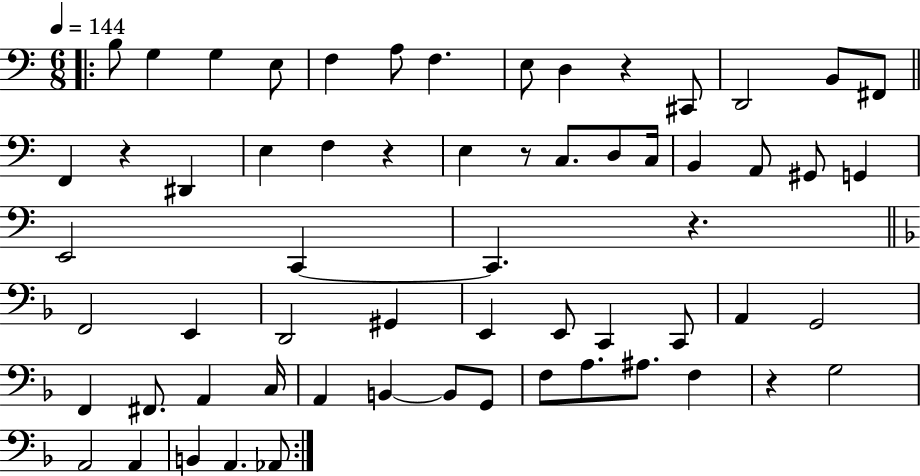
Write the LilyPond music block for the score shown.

{
  \clef bass
  \numericTimeSignature
  \time 6/8
  \key c \major
  \tempo 4 = 144
  \repeat volta 2 { \bar ".|:" b8 g4 g4 e8 | f4 a8 f4. | e8 d4 r4 cis,8 | d,2 b,8 fis,8 | \break \bar "||" \break \key a \minor f,4 r4 dis,4 | e4 f4 r4 | e4 r8 c8. d8 c16 | b,4 a,8 gis,8 g,4 | \break e,2 c,4~ | c,4. r4. | \bar "||" \break \key f \major f,2 e,4 | d,2 gis,4 | e,4 e,8 c,4 c,8 | a,4 g,2 | \break f,4 fis,8. a,4 c16 | a,4 b,4~ b,8 g,8 | f8 a8. ais8. f4 | r4 g2 | \break a,2 a,4 | b,4 a,4. aes,8 | }
}